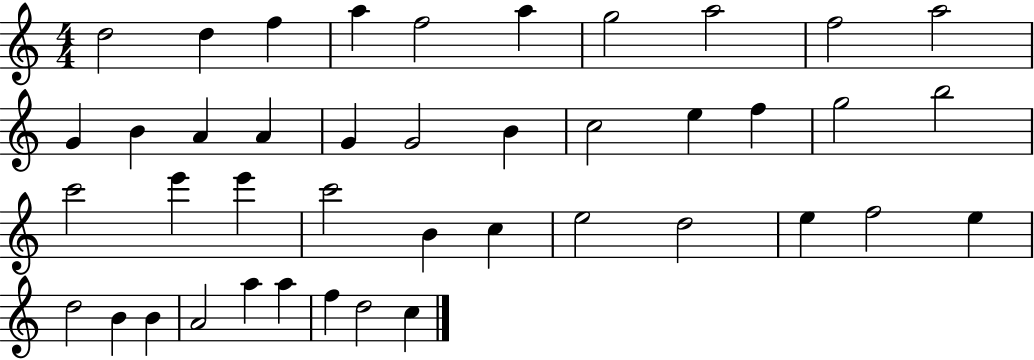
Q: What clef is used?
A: treble